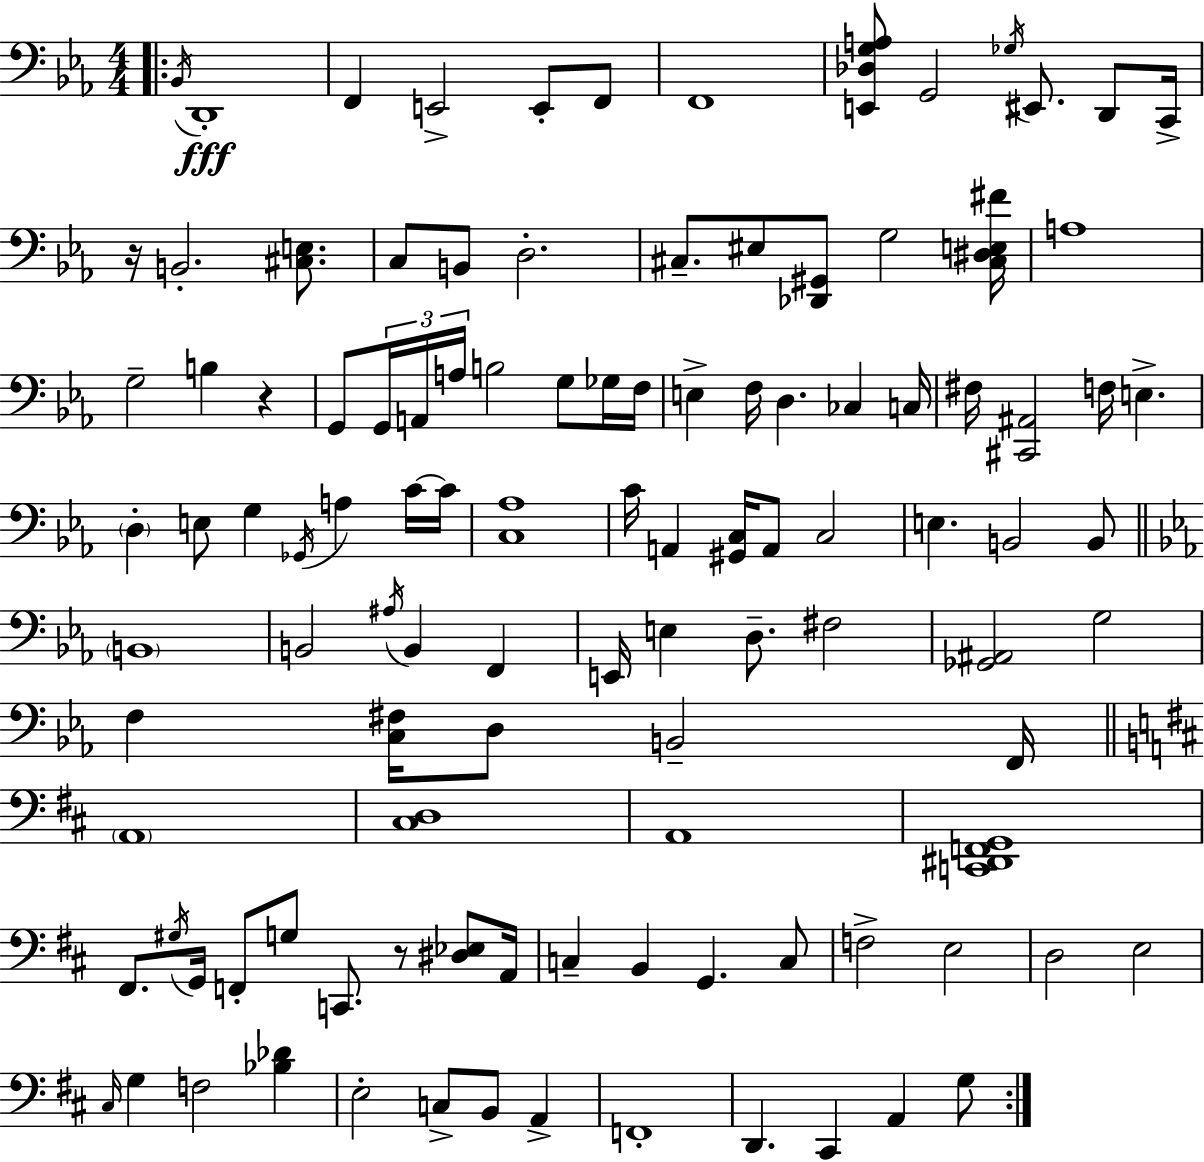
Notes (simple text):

{Bb2/s} D2/w F2/q E2/h E2/e F2/e F2/w [E2,Db3,G3,A3]/e G2/h {Gb3/s} E#2/e. D2/e C2/s R/s B2/h. [C#3,E3]/e. C3/e B2/e D3/h. C#3/e. E#3/e [Db2,G#2]/e G3/h [C#3,D#3,E3,F#4]/s A3/w G3/h B3/q R/q G2/e 3(G2/s A2/s A3/s) B3/h G3/e Gb3/s F3/s E3/q F3/s D3/q. Cb3/q C3/s F#3/s [C#2,A#2]/h F3/s E3/q. D3/q E3/e G3/q {Gb2/s} A3/q C4/s C4/s [C3,Ab3]/w C4/s A2/q [G#2,C3]/s A2/e C3/h E3/q. B2/h B2/e B2/w B2/h {A#3/s} B2/q F2/q E2/s E3/q D3/e. F#3/h [Gb2,A#2]/h G3/h F3/q [C3,F#3]/s D3/e B2/h F2/s A2/w [C#3,D3]/w A2/w [C2,D#2,F2,G2]/w F#2/e. {G#3/s} G2/s F2/e G3/e C2/e. R/e [D#3,Eb3]/e A2/s C3/q B2/q G2/q. C3/e F3/h E3/h D3/h E3/h {C#3/s} G3/q F3/h [Bb3,Db4]/q E3/h C3/e B2/e A2/q F2/w D2/q. C#2/q A2/q G3/e